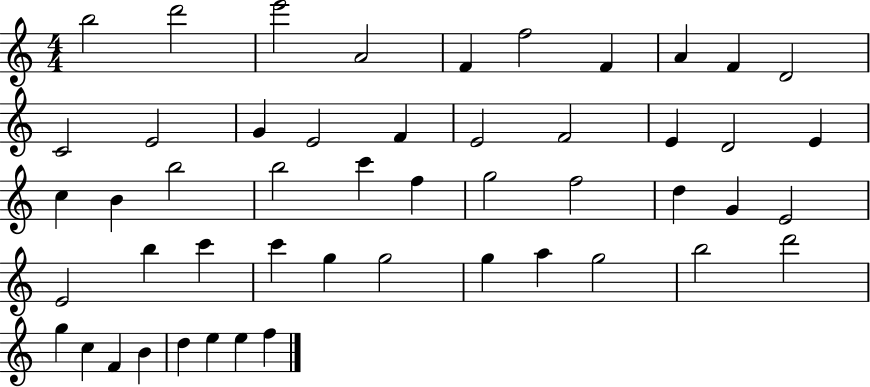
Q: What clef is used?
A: treble